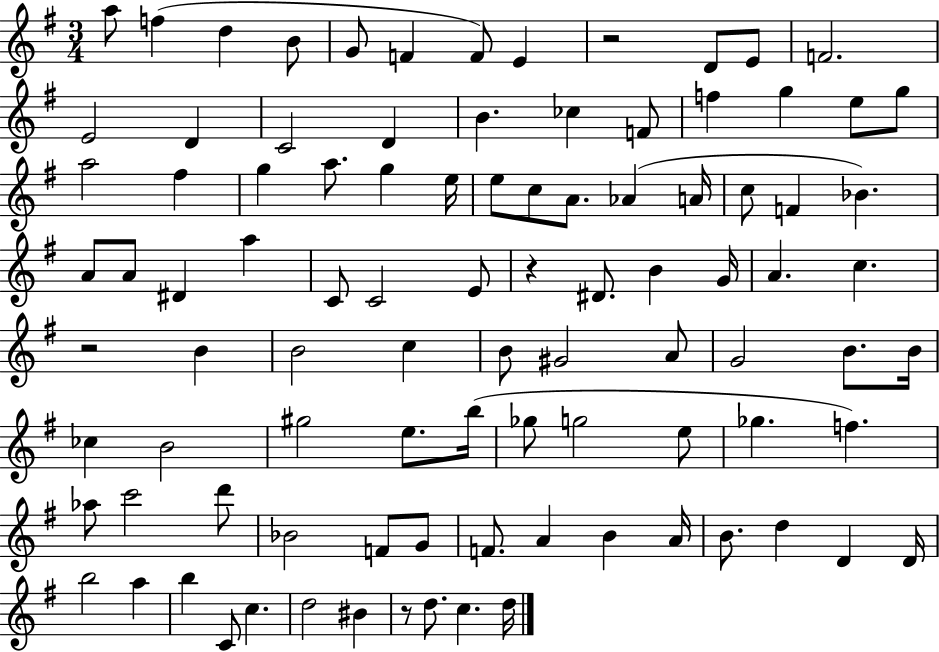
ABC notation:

X:1
T:
M:3/4
L:1/8
K:G
a (=f2 d2 B | G =F2 =F) E2 | z4 D E | =F6 |
E4 D2 | C4 D2 | B3 _c2 =F | =f2 g2 e g |
a4 f2 | g2 a3/2 g2 e/2 | e c A3/2 (_A2 =A/2 | c =F2 _B3) |
A A ^D2 a2 | C C4 E | z2 ^D3/2 B2 G/2 | A3 c3 |
z4 B2 | B4 c2 | B ^G4 A | G4 B3/2 B/2 |
_c2 B4 | ^g4 e3/2 (b/2 | _g =g4 e | _g3 =f3) |
_a c'4 d' | _B4 =F G | =F3/2 A2 B2 A/2 | B3/2 d2 D2 D/2 |
b4 a2 | b2 C c3 | d4 ^B2 | z d3/2 c3 d/2 |]